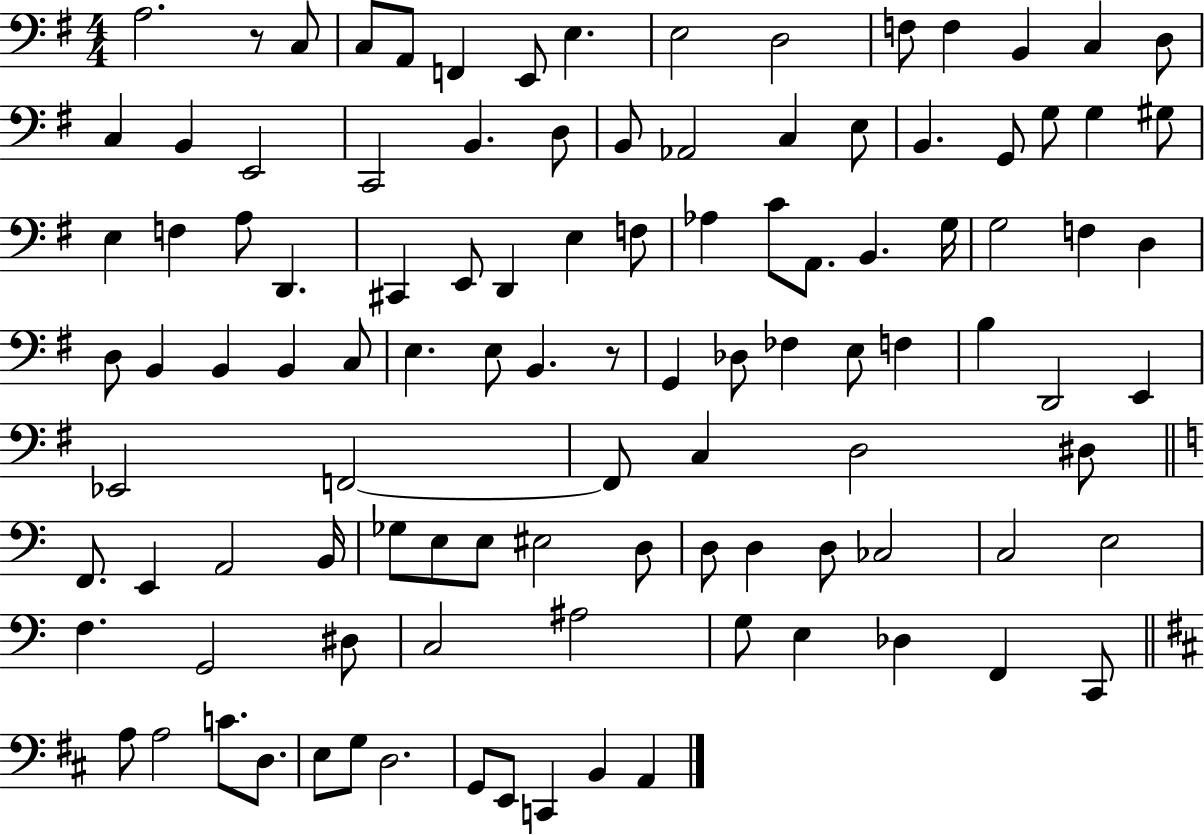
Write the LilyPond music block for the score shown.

{
  \clef bass
  \numericTimeSignature
  \time 4/4
  \key g \major
  a2. r8 c8 | c8 a,8 f,4 e,8 e4. | e2 d2 | f8 f4 b,4 c4 d8 | \break c4 b,4 e,2 | c,2 b,4. d8 | b,8 aes,2 c4 e8 | b,4. g,8 g8 g4 gis8 | \break e4 f4 a8 d,4. | cis,4 e,8 d,4 e4 f8 | aes4 c'8 a,8. b,4. g16 | g2 f4 d4 | \break d8 b,4 b,4 b,4 c8 | e4. e8 b,4. r8 | g,4 des8 fes4 e8 f4 | b4 d,2 e,4 | \break ees,2 f,2~ | f,8 c4 d2 dis8 | \bar "||" \break \key c \major f,8. e,4 a,2 b,16 | ges8 e8 e8 eis2 d8 | d8 d4 d8 ces2 | c2 e2 | \break f4. g,2 dis8 | c2 ais2 | g8 e4 des4 f,4 c,8 | \bar "||" \break \key d \major a8 a2 c'8. d8. | e8 g8 d2. | g,8 e,8 c,4 b,4 a,4 | \bar "|."
}